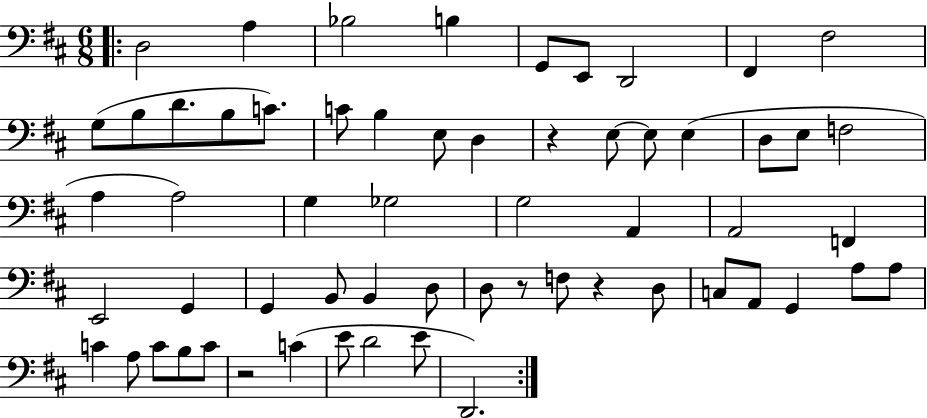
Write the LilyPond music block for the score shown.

{
  \clef bass
  \numericTimeSignature
  \time 6/8
  \key d \major
  \repeat volta 2 { \bar ".|:" d2 a4 | bes2 b4 | g,8 e,8 d,2 | fis,4 fis2 | \break g8( b8 d'8. b8 c'8.) | c'8 b4 e8 d4 | r4 e8~ e8 e4( | d8 e8 f2 | \break a4 a2) | g4 ges2 | g2 a,4 | a,2 f,4 | \break e,2 g,4 | g,4 b,8 b,4 d8 | d8 r8 f8 r4 d8 | c8 a,8 g,4 a8 a8 | \break c'4 a8 c'8 b8 c'8 | r2 c'4( | e'8 d'2 e'8 | d,2.) | \break }
}